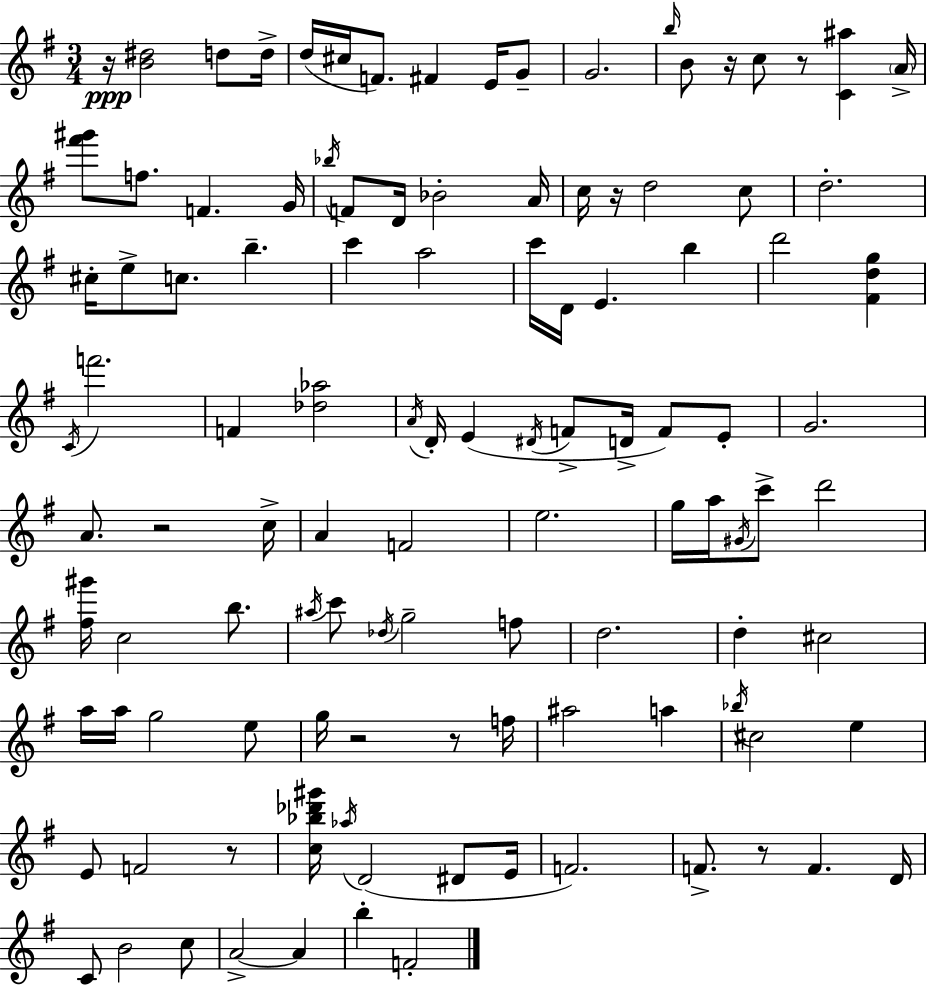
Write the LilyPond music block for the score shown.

{
  \clef treble
  \numericTimeSignature
  \time 3/4
  \key g \major
  r16\ppp <b' dis''>2 d''8 d''16-> | d''16( cis''16 f'8.) fis'4 e'16 g'8-- | g'2. | \grace { b''16 } b'8 r16 c''8 r8 <c' ais''>4 \parenthesize a'16-> | \break <fis''' gis'''>8 f''8. f'4. g'16 | \acciaccatura { bes''16 } f'8 d'16 bes'2-. a'16 | c''16 r16 d''2 c''8 | d''2.-. | \break cis''16-. e''8-> c''8. b''4.-- | c'''4 a''2 | c'''16 d'16 e'4. b''4 | d'''2 <fis' d'' g''>4 | \break \acciaccatura { c'16 } f'''2. | f'4 <des'' aes''>2 | \acciaccatura { a'16 } d'16-. e'4( \acciaccatura { dis'16 } f'8-> d'16-> f'8) e'8-. | g'2. | \break a'8. r2 c''16-> | a'4 f'2 | e''2. | g''16 a''16 \acciaccatura { gis'16 } c'''8-> d'''2 | \break <fis'' gis'''>16 c''2 b''8. | \acciaccatura { ais''16 } c'''8 \acciaccatura { des''16 } g''2-- f''8 | d''2. | d''4-. cis''2 | \break a''16 a''16 g''2 e''8 | g''16 r2 r8 f''16 | ais''2 a''4 | \acciaccatura { bes''16 } cis''2 e''4 | \break e'8 f'2 r8 | <c'' bes'' des''' gis'''>16 \acciaccatura { aes''16 } d'2( dis'8 e'16 | f'2.) | f'8.-> r8 f'4. d'16 | \break c'8 b'2 c''8 | a'2->~ a'4 | b''4-. f'2-. | \bar "|."
}